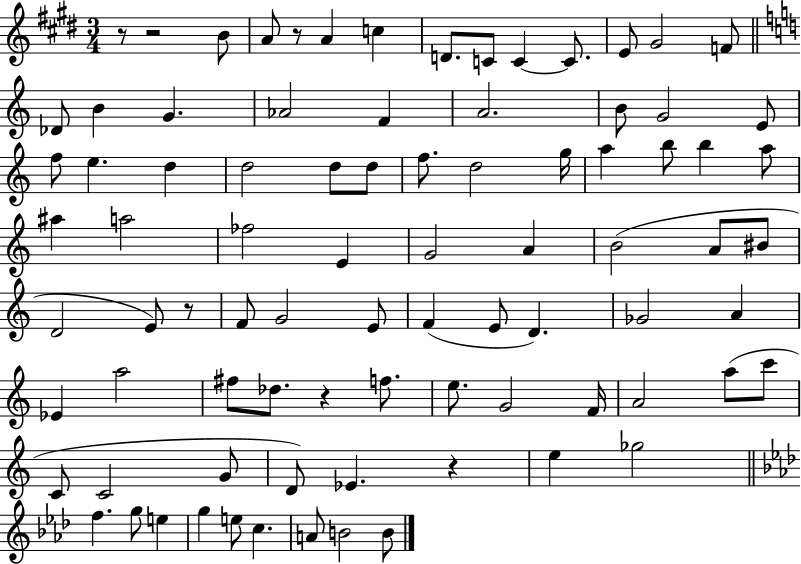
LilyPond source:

{
  \clef treble
  \numericTimeSignature
  \time 3/4
  \key e \major
  r8 r2 b'8 | a'8 r8 a'4 c''4 | d'8. c'8 c'4~ c'8. | e'8 gis'2 f'8 | \break \bar "||" \break \key c \major des'8 b'4 g'4. | aes'2 f'4 | a'2. | b'8 g'2 e'8 | \break f''8 e''4. d''4 | d''2 d''8 d''8 | f''8. d''2 g''16 | a''4 b''8 b''4 a''8 | \break ais''4 a''2 | fes''2 e'4 | g'2 a'4 | b'2( a'8 bis'8 | \break d'2 e'8) r8 | f'8 g'2 e'8 | f'4( e'8 d'4.) | ges'2 a'4 | \break ees'4 a''2 | fis''8 des''8. r4 f''8. | e''8. g'2 f'16 | a'2 a''8( c'''8 | \break c'8 c'2 g'8 | d'8) ees'4. r4 | e''4 ges''2 | \bar "||" \break \key f \minor f''4. g''8 e''4 | g''4 e''8 c''4. | a'8 b'2 b'8 | \bar "|."
}